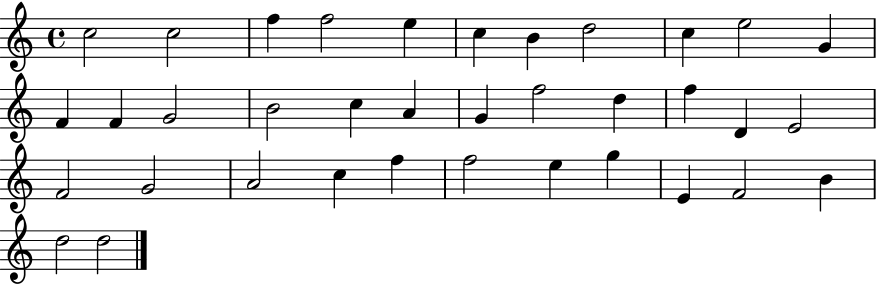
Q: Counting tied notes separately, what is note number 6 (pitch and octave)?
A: C5